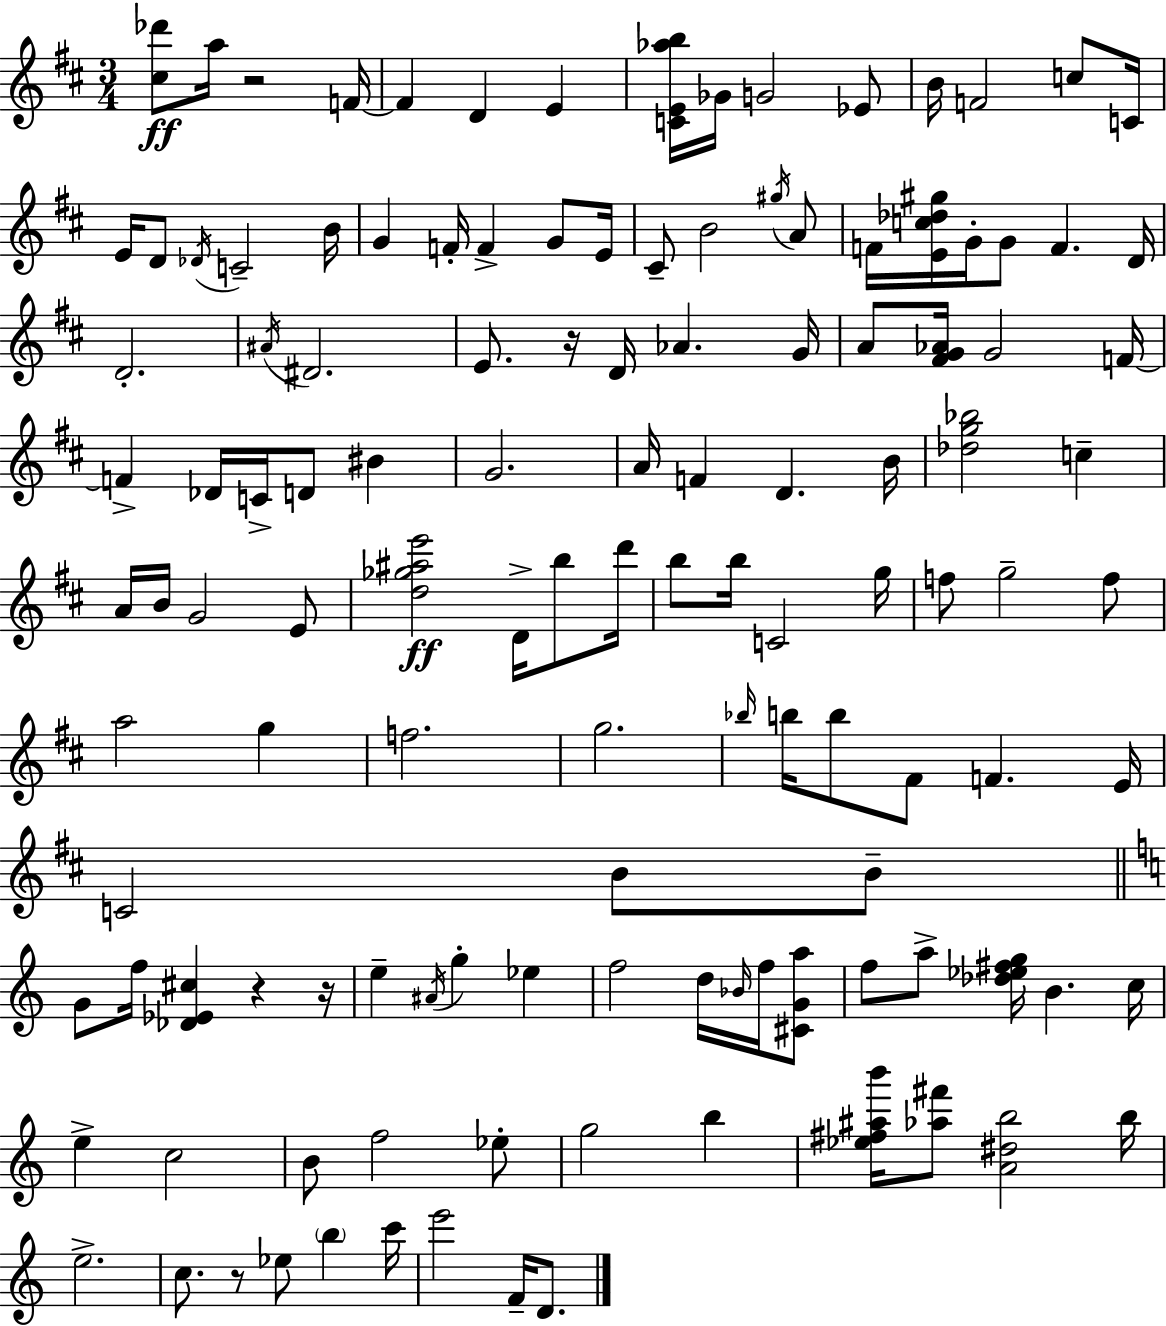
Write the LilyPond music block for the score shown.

{
  \clef treble
  \numericTimeSignature
  \time 3/4
  \key d \major
  <cis'' des'''>8\ff a''16 r2 f'16~ | f'4 d'4 e'4 | <c' e' aes'' b''>16 ges'16 g'2 ees'8 | b'16 f'2 c''8 c'16 | \break e'16 d'8 \acciaccatura { des'16 } c'2-- b'16 | g'4 f'16-. f'4-> g'8 e'16 | cis'8-- b'2 \acciaccatura { gis''16 } a'8 | f'16 <e' c'' des'' gis''>16 g'16-. g'8 f'4. d'16 | \break d'2.-. | \acciaccatura { ais'16 } dis'2. | e'8. r16 d'16 aes'4. g'16 | a'8 <fis' g' aes'>16 g'2 f'16~ | \break f'4-> des'16 c'16-> d'8 bis'4 | g'2. | a'16 f'4 d'4. b'16 | <des'' g'' bes''>2 c''4-- | \break a'16 b'16 g'2 e'8 | <d'' ges'' ais'' e'''>2\ff d'16-> b''8 d'''16 | b''8 b''16 c'2 g''16 | f''8 g''2-- f''8 | \break a''2 g''4 | f''2. | g''2. | \grace { bes''16 } b''16 b''8 fis'8 f'4. e'16 | \break c'2 b'8 b'8-- | \bar "||" \break \key c \major g'8 f''16 <des' ees' cis''>4 r4 r16 | e''4-- \acciaccatura { ais'16 } g''4-. ees''4 | f''2 d''16 \grace { bes'16 } f''16 <cis' g' a''>8 | f''8 a''8-> <des'' ees'' fis'' g''>16 b'4. c''16 | \break e''4-> c''2 | b'8 f''2 ees''8-. | g''2 b''4 | <ees'' fis'' ais'' b'''>16 <aes'' fis'''>8 <a' dis'' b''>2 b''16 | \break e''2.-> | c''8. r8 ees''8 \parenthesize b''4 c'''16 | e'''2 f'16-- d'8. | \bar "|."
}